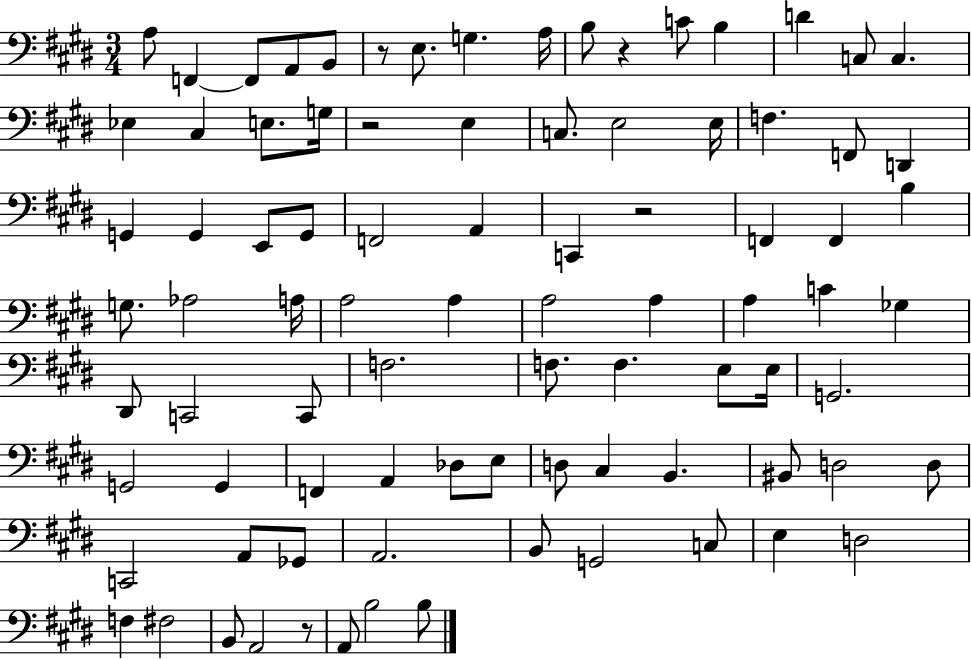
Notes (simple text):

A3/e F2/q F2/e A2/e B2/e R/e E3/e. G3/q. A3/s B3/e R/q C4/e B3/q D4/q C3/e C3/q. Eb3/q C#3/q E3/e. G3/s R/h E3/q C3/e. E3/h E3/s F3/q. F2/e D2/q G2/q G2/q E2/e G2/e F2/h A2/q C2/q R/h F2/q F2/q B3/q G3/e. Ab3/h A3/s A3/h A3/q A3/h A3/q A3/q C4/q Gb3/q D#2/e C2/h C2/e F3/h. F3/e. F3/q. E3/e E3/s G2/h. G2/h G2/q F2/q A2/q Db3/e E3/e D3/e C#3/q B2/q. B#2/e D3/h D3/e C2/h A2/e Gb2/e A2/h. B2/e G2/h C3/e E3/q D3/h F3/q F#3/h B2/e A2/h R/e A2/e B3/h B3/e